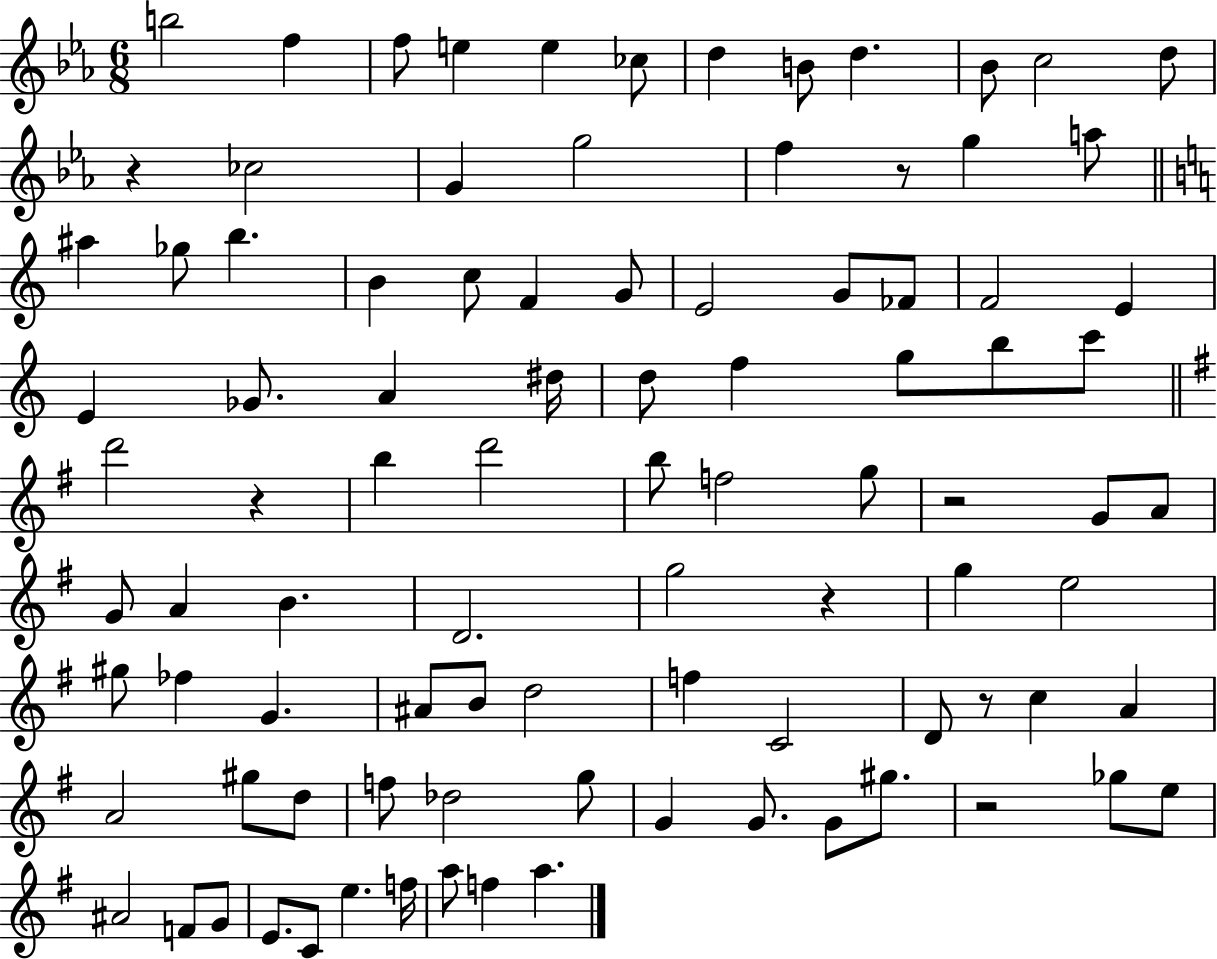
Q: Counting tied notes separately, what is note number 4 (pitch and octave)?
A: E5